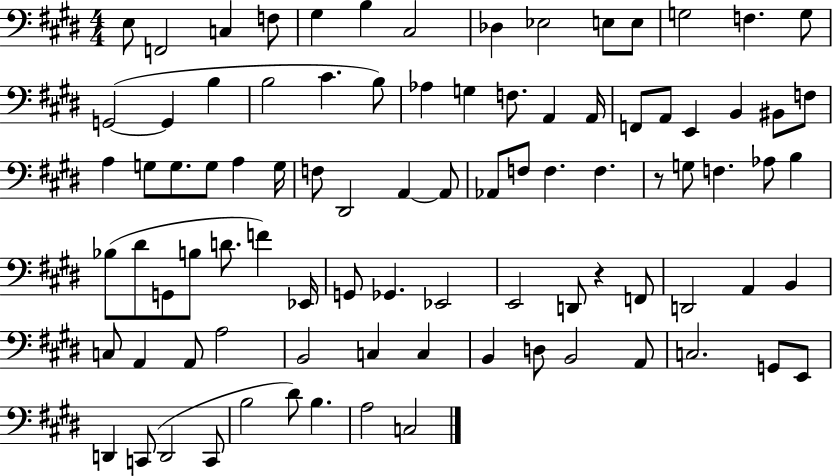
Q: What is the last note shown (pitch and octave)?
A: C3